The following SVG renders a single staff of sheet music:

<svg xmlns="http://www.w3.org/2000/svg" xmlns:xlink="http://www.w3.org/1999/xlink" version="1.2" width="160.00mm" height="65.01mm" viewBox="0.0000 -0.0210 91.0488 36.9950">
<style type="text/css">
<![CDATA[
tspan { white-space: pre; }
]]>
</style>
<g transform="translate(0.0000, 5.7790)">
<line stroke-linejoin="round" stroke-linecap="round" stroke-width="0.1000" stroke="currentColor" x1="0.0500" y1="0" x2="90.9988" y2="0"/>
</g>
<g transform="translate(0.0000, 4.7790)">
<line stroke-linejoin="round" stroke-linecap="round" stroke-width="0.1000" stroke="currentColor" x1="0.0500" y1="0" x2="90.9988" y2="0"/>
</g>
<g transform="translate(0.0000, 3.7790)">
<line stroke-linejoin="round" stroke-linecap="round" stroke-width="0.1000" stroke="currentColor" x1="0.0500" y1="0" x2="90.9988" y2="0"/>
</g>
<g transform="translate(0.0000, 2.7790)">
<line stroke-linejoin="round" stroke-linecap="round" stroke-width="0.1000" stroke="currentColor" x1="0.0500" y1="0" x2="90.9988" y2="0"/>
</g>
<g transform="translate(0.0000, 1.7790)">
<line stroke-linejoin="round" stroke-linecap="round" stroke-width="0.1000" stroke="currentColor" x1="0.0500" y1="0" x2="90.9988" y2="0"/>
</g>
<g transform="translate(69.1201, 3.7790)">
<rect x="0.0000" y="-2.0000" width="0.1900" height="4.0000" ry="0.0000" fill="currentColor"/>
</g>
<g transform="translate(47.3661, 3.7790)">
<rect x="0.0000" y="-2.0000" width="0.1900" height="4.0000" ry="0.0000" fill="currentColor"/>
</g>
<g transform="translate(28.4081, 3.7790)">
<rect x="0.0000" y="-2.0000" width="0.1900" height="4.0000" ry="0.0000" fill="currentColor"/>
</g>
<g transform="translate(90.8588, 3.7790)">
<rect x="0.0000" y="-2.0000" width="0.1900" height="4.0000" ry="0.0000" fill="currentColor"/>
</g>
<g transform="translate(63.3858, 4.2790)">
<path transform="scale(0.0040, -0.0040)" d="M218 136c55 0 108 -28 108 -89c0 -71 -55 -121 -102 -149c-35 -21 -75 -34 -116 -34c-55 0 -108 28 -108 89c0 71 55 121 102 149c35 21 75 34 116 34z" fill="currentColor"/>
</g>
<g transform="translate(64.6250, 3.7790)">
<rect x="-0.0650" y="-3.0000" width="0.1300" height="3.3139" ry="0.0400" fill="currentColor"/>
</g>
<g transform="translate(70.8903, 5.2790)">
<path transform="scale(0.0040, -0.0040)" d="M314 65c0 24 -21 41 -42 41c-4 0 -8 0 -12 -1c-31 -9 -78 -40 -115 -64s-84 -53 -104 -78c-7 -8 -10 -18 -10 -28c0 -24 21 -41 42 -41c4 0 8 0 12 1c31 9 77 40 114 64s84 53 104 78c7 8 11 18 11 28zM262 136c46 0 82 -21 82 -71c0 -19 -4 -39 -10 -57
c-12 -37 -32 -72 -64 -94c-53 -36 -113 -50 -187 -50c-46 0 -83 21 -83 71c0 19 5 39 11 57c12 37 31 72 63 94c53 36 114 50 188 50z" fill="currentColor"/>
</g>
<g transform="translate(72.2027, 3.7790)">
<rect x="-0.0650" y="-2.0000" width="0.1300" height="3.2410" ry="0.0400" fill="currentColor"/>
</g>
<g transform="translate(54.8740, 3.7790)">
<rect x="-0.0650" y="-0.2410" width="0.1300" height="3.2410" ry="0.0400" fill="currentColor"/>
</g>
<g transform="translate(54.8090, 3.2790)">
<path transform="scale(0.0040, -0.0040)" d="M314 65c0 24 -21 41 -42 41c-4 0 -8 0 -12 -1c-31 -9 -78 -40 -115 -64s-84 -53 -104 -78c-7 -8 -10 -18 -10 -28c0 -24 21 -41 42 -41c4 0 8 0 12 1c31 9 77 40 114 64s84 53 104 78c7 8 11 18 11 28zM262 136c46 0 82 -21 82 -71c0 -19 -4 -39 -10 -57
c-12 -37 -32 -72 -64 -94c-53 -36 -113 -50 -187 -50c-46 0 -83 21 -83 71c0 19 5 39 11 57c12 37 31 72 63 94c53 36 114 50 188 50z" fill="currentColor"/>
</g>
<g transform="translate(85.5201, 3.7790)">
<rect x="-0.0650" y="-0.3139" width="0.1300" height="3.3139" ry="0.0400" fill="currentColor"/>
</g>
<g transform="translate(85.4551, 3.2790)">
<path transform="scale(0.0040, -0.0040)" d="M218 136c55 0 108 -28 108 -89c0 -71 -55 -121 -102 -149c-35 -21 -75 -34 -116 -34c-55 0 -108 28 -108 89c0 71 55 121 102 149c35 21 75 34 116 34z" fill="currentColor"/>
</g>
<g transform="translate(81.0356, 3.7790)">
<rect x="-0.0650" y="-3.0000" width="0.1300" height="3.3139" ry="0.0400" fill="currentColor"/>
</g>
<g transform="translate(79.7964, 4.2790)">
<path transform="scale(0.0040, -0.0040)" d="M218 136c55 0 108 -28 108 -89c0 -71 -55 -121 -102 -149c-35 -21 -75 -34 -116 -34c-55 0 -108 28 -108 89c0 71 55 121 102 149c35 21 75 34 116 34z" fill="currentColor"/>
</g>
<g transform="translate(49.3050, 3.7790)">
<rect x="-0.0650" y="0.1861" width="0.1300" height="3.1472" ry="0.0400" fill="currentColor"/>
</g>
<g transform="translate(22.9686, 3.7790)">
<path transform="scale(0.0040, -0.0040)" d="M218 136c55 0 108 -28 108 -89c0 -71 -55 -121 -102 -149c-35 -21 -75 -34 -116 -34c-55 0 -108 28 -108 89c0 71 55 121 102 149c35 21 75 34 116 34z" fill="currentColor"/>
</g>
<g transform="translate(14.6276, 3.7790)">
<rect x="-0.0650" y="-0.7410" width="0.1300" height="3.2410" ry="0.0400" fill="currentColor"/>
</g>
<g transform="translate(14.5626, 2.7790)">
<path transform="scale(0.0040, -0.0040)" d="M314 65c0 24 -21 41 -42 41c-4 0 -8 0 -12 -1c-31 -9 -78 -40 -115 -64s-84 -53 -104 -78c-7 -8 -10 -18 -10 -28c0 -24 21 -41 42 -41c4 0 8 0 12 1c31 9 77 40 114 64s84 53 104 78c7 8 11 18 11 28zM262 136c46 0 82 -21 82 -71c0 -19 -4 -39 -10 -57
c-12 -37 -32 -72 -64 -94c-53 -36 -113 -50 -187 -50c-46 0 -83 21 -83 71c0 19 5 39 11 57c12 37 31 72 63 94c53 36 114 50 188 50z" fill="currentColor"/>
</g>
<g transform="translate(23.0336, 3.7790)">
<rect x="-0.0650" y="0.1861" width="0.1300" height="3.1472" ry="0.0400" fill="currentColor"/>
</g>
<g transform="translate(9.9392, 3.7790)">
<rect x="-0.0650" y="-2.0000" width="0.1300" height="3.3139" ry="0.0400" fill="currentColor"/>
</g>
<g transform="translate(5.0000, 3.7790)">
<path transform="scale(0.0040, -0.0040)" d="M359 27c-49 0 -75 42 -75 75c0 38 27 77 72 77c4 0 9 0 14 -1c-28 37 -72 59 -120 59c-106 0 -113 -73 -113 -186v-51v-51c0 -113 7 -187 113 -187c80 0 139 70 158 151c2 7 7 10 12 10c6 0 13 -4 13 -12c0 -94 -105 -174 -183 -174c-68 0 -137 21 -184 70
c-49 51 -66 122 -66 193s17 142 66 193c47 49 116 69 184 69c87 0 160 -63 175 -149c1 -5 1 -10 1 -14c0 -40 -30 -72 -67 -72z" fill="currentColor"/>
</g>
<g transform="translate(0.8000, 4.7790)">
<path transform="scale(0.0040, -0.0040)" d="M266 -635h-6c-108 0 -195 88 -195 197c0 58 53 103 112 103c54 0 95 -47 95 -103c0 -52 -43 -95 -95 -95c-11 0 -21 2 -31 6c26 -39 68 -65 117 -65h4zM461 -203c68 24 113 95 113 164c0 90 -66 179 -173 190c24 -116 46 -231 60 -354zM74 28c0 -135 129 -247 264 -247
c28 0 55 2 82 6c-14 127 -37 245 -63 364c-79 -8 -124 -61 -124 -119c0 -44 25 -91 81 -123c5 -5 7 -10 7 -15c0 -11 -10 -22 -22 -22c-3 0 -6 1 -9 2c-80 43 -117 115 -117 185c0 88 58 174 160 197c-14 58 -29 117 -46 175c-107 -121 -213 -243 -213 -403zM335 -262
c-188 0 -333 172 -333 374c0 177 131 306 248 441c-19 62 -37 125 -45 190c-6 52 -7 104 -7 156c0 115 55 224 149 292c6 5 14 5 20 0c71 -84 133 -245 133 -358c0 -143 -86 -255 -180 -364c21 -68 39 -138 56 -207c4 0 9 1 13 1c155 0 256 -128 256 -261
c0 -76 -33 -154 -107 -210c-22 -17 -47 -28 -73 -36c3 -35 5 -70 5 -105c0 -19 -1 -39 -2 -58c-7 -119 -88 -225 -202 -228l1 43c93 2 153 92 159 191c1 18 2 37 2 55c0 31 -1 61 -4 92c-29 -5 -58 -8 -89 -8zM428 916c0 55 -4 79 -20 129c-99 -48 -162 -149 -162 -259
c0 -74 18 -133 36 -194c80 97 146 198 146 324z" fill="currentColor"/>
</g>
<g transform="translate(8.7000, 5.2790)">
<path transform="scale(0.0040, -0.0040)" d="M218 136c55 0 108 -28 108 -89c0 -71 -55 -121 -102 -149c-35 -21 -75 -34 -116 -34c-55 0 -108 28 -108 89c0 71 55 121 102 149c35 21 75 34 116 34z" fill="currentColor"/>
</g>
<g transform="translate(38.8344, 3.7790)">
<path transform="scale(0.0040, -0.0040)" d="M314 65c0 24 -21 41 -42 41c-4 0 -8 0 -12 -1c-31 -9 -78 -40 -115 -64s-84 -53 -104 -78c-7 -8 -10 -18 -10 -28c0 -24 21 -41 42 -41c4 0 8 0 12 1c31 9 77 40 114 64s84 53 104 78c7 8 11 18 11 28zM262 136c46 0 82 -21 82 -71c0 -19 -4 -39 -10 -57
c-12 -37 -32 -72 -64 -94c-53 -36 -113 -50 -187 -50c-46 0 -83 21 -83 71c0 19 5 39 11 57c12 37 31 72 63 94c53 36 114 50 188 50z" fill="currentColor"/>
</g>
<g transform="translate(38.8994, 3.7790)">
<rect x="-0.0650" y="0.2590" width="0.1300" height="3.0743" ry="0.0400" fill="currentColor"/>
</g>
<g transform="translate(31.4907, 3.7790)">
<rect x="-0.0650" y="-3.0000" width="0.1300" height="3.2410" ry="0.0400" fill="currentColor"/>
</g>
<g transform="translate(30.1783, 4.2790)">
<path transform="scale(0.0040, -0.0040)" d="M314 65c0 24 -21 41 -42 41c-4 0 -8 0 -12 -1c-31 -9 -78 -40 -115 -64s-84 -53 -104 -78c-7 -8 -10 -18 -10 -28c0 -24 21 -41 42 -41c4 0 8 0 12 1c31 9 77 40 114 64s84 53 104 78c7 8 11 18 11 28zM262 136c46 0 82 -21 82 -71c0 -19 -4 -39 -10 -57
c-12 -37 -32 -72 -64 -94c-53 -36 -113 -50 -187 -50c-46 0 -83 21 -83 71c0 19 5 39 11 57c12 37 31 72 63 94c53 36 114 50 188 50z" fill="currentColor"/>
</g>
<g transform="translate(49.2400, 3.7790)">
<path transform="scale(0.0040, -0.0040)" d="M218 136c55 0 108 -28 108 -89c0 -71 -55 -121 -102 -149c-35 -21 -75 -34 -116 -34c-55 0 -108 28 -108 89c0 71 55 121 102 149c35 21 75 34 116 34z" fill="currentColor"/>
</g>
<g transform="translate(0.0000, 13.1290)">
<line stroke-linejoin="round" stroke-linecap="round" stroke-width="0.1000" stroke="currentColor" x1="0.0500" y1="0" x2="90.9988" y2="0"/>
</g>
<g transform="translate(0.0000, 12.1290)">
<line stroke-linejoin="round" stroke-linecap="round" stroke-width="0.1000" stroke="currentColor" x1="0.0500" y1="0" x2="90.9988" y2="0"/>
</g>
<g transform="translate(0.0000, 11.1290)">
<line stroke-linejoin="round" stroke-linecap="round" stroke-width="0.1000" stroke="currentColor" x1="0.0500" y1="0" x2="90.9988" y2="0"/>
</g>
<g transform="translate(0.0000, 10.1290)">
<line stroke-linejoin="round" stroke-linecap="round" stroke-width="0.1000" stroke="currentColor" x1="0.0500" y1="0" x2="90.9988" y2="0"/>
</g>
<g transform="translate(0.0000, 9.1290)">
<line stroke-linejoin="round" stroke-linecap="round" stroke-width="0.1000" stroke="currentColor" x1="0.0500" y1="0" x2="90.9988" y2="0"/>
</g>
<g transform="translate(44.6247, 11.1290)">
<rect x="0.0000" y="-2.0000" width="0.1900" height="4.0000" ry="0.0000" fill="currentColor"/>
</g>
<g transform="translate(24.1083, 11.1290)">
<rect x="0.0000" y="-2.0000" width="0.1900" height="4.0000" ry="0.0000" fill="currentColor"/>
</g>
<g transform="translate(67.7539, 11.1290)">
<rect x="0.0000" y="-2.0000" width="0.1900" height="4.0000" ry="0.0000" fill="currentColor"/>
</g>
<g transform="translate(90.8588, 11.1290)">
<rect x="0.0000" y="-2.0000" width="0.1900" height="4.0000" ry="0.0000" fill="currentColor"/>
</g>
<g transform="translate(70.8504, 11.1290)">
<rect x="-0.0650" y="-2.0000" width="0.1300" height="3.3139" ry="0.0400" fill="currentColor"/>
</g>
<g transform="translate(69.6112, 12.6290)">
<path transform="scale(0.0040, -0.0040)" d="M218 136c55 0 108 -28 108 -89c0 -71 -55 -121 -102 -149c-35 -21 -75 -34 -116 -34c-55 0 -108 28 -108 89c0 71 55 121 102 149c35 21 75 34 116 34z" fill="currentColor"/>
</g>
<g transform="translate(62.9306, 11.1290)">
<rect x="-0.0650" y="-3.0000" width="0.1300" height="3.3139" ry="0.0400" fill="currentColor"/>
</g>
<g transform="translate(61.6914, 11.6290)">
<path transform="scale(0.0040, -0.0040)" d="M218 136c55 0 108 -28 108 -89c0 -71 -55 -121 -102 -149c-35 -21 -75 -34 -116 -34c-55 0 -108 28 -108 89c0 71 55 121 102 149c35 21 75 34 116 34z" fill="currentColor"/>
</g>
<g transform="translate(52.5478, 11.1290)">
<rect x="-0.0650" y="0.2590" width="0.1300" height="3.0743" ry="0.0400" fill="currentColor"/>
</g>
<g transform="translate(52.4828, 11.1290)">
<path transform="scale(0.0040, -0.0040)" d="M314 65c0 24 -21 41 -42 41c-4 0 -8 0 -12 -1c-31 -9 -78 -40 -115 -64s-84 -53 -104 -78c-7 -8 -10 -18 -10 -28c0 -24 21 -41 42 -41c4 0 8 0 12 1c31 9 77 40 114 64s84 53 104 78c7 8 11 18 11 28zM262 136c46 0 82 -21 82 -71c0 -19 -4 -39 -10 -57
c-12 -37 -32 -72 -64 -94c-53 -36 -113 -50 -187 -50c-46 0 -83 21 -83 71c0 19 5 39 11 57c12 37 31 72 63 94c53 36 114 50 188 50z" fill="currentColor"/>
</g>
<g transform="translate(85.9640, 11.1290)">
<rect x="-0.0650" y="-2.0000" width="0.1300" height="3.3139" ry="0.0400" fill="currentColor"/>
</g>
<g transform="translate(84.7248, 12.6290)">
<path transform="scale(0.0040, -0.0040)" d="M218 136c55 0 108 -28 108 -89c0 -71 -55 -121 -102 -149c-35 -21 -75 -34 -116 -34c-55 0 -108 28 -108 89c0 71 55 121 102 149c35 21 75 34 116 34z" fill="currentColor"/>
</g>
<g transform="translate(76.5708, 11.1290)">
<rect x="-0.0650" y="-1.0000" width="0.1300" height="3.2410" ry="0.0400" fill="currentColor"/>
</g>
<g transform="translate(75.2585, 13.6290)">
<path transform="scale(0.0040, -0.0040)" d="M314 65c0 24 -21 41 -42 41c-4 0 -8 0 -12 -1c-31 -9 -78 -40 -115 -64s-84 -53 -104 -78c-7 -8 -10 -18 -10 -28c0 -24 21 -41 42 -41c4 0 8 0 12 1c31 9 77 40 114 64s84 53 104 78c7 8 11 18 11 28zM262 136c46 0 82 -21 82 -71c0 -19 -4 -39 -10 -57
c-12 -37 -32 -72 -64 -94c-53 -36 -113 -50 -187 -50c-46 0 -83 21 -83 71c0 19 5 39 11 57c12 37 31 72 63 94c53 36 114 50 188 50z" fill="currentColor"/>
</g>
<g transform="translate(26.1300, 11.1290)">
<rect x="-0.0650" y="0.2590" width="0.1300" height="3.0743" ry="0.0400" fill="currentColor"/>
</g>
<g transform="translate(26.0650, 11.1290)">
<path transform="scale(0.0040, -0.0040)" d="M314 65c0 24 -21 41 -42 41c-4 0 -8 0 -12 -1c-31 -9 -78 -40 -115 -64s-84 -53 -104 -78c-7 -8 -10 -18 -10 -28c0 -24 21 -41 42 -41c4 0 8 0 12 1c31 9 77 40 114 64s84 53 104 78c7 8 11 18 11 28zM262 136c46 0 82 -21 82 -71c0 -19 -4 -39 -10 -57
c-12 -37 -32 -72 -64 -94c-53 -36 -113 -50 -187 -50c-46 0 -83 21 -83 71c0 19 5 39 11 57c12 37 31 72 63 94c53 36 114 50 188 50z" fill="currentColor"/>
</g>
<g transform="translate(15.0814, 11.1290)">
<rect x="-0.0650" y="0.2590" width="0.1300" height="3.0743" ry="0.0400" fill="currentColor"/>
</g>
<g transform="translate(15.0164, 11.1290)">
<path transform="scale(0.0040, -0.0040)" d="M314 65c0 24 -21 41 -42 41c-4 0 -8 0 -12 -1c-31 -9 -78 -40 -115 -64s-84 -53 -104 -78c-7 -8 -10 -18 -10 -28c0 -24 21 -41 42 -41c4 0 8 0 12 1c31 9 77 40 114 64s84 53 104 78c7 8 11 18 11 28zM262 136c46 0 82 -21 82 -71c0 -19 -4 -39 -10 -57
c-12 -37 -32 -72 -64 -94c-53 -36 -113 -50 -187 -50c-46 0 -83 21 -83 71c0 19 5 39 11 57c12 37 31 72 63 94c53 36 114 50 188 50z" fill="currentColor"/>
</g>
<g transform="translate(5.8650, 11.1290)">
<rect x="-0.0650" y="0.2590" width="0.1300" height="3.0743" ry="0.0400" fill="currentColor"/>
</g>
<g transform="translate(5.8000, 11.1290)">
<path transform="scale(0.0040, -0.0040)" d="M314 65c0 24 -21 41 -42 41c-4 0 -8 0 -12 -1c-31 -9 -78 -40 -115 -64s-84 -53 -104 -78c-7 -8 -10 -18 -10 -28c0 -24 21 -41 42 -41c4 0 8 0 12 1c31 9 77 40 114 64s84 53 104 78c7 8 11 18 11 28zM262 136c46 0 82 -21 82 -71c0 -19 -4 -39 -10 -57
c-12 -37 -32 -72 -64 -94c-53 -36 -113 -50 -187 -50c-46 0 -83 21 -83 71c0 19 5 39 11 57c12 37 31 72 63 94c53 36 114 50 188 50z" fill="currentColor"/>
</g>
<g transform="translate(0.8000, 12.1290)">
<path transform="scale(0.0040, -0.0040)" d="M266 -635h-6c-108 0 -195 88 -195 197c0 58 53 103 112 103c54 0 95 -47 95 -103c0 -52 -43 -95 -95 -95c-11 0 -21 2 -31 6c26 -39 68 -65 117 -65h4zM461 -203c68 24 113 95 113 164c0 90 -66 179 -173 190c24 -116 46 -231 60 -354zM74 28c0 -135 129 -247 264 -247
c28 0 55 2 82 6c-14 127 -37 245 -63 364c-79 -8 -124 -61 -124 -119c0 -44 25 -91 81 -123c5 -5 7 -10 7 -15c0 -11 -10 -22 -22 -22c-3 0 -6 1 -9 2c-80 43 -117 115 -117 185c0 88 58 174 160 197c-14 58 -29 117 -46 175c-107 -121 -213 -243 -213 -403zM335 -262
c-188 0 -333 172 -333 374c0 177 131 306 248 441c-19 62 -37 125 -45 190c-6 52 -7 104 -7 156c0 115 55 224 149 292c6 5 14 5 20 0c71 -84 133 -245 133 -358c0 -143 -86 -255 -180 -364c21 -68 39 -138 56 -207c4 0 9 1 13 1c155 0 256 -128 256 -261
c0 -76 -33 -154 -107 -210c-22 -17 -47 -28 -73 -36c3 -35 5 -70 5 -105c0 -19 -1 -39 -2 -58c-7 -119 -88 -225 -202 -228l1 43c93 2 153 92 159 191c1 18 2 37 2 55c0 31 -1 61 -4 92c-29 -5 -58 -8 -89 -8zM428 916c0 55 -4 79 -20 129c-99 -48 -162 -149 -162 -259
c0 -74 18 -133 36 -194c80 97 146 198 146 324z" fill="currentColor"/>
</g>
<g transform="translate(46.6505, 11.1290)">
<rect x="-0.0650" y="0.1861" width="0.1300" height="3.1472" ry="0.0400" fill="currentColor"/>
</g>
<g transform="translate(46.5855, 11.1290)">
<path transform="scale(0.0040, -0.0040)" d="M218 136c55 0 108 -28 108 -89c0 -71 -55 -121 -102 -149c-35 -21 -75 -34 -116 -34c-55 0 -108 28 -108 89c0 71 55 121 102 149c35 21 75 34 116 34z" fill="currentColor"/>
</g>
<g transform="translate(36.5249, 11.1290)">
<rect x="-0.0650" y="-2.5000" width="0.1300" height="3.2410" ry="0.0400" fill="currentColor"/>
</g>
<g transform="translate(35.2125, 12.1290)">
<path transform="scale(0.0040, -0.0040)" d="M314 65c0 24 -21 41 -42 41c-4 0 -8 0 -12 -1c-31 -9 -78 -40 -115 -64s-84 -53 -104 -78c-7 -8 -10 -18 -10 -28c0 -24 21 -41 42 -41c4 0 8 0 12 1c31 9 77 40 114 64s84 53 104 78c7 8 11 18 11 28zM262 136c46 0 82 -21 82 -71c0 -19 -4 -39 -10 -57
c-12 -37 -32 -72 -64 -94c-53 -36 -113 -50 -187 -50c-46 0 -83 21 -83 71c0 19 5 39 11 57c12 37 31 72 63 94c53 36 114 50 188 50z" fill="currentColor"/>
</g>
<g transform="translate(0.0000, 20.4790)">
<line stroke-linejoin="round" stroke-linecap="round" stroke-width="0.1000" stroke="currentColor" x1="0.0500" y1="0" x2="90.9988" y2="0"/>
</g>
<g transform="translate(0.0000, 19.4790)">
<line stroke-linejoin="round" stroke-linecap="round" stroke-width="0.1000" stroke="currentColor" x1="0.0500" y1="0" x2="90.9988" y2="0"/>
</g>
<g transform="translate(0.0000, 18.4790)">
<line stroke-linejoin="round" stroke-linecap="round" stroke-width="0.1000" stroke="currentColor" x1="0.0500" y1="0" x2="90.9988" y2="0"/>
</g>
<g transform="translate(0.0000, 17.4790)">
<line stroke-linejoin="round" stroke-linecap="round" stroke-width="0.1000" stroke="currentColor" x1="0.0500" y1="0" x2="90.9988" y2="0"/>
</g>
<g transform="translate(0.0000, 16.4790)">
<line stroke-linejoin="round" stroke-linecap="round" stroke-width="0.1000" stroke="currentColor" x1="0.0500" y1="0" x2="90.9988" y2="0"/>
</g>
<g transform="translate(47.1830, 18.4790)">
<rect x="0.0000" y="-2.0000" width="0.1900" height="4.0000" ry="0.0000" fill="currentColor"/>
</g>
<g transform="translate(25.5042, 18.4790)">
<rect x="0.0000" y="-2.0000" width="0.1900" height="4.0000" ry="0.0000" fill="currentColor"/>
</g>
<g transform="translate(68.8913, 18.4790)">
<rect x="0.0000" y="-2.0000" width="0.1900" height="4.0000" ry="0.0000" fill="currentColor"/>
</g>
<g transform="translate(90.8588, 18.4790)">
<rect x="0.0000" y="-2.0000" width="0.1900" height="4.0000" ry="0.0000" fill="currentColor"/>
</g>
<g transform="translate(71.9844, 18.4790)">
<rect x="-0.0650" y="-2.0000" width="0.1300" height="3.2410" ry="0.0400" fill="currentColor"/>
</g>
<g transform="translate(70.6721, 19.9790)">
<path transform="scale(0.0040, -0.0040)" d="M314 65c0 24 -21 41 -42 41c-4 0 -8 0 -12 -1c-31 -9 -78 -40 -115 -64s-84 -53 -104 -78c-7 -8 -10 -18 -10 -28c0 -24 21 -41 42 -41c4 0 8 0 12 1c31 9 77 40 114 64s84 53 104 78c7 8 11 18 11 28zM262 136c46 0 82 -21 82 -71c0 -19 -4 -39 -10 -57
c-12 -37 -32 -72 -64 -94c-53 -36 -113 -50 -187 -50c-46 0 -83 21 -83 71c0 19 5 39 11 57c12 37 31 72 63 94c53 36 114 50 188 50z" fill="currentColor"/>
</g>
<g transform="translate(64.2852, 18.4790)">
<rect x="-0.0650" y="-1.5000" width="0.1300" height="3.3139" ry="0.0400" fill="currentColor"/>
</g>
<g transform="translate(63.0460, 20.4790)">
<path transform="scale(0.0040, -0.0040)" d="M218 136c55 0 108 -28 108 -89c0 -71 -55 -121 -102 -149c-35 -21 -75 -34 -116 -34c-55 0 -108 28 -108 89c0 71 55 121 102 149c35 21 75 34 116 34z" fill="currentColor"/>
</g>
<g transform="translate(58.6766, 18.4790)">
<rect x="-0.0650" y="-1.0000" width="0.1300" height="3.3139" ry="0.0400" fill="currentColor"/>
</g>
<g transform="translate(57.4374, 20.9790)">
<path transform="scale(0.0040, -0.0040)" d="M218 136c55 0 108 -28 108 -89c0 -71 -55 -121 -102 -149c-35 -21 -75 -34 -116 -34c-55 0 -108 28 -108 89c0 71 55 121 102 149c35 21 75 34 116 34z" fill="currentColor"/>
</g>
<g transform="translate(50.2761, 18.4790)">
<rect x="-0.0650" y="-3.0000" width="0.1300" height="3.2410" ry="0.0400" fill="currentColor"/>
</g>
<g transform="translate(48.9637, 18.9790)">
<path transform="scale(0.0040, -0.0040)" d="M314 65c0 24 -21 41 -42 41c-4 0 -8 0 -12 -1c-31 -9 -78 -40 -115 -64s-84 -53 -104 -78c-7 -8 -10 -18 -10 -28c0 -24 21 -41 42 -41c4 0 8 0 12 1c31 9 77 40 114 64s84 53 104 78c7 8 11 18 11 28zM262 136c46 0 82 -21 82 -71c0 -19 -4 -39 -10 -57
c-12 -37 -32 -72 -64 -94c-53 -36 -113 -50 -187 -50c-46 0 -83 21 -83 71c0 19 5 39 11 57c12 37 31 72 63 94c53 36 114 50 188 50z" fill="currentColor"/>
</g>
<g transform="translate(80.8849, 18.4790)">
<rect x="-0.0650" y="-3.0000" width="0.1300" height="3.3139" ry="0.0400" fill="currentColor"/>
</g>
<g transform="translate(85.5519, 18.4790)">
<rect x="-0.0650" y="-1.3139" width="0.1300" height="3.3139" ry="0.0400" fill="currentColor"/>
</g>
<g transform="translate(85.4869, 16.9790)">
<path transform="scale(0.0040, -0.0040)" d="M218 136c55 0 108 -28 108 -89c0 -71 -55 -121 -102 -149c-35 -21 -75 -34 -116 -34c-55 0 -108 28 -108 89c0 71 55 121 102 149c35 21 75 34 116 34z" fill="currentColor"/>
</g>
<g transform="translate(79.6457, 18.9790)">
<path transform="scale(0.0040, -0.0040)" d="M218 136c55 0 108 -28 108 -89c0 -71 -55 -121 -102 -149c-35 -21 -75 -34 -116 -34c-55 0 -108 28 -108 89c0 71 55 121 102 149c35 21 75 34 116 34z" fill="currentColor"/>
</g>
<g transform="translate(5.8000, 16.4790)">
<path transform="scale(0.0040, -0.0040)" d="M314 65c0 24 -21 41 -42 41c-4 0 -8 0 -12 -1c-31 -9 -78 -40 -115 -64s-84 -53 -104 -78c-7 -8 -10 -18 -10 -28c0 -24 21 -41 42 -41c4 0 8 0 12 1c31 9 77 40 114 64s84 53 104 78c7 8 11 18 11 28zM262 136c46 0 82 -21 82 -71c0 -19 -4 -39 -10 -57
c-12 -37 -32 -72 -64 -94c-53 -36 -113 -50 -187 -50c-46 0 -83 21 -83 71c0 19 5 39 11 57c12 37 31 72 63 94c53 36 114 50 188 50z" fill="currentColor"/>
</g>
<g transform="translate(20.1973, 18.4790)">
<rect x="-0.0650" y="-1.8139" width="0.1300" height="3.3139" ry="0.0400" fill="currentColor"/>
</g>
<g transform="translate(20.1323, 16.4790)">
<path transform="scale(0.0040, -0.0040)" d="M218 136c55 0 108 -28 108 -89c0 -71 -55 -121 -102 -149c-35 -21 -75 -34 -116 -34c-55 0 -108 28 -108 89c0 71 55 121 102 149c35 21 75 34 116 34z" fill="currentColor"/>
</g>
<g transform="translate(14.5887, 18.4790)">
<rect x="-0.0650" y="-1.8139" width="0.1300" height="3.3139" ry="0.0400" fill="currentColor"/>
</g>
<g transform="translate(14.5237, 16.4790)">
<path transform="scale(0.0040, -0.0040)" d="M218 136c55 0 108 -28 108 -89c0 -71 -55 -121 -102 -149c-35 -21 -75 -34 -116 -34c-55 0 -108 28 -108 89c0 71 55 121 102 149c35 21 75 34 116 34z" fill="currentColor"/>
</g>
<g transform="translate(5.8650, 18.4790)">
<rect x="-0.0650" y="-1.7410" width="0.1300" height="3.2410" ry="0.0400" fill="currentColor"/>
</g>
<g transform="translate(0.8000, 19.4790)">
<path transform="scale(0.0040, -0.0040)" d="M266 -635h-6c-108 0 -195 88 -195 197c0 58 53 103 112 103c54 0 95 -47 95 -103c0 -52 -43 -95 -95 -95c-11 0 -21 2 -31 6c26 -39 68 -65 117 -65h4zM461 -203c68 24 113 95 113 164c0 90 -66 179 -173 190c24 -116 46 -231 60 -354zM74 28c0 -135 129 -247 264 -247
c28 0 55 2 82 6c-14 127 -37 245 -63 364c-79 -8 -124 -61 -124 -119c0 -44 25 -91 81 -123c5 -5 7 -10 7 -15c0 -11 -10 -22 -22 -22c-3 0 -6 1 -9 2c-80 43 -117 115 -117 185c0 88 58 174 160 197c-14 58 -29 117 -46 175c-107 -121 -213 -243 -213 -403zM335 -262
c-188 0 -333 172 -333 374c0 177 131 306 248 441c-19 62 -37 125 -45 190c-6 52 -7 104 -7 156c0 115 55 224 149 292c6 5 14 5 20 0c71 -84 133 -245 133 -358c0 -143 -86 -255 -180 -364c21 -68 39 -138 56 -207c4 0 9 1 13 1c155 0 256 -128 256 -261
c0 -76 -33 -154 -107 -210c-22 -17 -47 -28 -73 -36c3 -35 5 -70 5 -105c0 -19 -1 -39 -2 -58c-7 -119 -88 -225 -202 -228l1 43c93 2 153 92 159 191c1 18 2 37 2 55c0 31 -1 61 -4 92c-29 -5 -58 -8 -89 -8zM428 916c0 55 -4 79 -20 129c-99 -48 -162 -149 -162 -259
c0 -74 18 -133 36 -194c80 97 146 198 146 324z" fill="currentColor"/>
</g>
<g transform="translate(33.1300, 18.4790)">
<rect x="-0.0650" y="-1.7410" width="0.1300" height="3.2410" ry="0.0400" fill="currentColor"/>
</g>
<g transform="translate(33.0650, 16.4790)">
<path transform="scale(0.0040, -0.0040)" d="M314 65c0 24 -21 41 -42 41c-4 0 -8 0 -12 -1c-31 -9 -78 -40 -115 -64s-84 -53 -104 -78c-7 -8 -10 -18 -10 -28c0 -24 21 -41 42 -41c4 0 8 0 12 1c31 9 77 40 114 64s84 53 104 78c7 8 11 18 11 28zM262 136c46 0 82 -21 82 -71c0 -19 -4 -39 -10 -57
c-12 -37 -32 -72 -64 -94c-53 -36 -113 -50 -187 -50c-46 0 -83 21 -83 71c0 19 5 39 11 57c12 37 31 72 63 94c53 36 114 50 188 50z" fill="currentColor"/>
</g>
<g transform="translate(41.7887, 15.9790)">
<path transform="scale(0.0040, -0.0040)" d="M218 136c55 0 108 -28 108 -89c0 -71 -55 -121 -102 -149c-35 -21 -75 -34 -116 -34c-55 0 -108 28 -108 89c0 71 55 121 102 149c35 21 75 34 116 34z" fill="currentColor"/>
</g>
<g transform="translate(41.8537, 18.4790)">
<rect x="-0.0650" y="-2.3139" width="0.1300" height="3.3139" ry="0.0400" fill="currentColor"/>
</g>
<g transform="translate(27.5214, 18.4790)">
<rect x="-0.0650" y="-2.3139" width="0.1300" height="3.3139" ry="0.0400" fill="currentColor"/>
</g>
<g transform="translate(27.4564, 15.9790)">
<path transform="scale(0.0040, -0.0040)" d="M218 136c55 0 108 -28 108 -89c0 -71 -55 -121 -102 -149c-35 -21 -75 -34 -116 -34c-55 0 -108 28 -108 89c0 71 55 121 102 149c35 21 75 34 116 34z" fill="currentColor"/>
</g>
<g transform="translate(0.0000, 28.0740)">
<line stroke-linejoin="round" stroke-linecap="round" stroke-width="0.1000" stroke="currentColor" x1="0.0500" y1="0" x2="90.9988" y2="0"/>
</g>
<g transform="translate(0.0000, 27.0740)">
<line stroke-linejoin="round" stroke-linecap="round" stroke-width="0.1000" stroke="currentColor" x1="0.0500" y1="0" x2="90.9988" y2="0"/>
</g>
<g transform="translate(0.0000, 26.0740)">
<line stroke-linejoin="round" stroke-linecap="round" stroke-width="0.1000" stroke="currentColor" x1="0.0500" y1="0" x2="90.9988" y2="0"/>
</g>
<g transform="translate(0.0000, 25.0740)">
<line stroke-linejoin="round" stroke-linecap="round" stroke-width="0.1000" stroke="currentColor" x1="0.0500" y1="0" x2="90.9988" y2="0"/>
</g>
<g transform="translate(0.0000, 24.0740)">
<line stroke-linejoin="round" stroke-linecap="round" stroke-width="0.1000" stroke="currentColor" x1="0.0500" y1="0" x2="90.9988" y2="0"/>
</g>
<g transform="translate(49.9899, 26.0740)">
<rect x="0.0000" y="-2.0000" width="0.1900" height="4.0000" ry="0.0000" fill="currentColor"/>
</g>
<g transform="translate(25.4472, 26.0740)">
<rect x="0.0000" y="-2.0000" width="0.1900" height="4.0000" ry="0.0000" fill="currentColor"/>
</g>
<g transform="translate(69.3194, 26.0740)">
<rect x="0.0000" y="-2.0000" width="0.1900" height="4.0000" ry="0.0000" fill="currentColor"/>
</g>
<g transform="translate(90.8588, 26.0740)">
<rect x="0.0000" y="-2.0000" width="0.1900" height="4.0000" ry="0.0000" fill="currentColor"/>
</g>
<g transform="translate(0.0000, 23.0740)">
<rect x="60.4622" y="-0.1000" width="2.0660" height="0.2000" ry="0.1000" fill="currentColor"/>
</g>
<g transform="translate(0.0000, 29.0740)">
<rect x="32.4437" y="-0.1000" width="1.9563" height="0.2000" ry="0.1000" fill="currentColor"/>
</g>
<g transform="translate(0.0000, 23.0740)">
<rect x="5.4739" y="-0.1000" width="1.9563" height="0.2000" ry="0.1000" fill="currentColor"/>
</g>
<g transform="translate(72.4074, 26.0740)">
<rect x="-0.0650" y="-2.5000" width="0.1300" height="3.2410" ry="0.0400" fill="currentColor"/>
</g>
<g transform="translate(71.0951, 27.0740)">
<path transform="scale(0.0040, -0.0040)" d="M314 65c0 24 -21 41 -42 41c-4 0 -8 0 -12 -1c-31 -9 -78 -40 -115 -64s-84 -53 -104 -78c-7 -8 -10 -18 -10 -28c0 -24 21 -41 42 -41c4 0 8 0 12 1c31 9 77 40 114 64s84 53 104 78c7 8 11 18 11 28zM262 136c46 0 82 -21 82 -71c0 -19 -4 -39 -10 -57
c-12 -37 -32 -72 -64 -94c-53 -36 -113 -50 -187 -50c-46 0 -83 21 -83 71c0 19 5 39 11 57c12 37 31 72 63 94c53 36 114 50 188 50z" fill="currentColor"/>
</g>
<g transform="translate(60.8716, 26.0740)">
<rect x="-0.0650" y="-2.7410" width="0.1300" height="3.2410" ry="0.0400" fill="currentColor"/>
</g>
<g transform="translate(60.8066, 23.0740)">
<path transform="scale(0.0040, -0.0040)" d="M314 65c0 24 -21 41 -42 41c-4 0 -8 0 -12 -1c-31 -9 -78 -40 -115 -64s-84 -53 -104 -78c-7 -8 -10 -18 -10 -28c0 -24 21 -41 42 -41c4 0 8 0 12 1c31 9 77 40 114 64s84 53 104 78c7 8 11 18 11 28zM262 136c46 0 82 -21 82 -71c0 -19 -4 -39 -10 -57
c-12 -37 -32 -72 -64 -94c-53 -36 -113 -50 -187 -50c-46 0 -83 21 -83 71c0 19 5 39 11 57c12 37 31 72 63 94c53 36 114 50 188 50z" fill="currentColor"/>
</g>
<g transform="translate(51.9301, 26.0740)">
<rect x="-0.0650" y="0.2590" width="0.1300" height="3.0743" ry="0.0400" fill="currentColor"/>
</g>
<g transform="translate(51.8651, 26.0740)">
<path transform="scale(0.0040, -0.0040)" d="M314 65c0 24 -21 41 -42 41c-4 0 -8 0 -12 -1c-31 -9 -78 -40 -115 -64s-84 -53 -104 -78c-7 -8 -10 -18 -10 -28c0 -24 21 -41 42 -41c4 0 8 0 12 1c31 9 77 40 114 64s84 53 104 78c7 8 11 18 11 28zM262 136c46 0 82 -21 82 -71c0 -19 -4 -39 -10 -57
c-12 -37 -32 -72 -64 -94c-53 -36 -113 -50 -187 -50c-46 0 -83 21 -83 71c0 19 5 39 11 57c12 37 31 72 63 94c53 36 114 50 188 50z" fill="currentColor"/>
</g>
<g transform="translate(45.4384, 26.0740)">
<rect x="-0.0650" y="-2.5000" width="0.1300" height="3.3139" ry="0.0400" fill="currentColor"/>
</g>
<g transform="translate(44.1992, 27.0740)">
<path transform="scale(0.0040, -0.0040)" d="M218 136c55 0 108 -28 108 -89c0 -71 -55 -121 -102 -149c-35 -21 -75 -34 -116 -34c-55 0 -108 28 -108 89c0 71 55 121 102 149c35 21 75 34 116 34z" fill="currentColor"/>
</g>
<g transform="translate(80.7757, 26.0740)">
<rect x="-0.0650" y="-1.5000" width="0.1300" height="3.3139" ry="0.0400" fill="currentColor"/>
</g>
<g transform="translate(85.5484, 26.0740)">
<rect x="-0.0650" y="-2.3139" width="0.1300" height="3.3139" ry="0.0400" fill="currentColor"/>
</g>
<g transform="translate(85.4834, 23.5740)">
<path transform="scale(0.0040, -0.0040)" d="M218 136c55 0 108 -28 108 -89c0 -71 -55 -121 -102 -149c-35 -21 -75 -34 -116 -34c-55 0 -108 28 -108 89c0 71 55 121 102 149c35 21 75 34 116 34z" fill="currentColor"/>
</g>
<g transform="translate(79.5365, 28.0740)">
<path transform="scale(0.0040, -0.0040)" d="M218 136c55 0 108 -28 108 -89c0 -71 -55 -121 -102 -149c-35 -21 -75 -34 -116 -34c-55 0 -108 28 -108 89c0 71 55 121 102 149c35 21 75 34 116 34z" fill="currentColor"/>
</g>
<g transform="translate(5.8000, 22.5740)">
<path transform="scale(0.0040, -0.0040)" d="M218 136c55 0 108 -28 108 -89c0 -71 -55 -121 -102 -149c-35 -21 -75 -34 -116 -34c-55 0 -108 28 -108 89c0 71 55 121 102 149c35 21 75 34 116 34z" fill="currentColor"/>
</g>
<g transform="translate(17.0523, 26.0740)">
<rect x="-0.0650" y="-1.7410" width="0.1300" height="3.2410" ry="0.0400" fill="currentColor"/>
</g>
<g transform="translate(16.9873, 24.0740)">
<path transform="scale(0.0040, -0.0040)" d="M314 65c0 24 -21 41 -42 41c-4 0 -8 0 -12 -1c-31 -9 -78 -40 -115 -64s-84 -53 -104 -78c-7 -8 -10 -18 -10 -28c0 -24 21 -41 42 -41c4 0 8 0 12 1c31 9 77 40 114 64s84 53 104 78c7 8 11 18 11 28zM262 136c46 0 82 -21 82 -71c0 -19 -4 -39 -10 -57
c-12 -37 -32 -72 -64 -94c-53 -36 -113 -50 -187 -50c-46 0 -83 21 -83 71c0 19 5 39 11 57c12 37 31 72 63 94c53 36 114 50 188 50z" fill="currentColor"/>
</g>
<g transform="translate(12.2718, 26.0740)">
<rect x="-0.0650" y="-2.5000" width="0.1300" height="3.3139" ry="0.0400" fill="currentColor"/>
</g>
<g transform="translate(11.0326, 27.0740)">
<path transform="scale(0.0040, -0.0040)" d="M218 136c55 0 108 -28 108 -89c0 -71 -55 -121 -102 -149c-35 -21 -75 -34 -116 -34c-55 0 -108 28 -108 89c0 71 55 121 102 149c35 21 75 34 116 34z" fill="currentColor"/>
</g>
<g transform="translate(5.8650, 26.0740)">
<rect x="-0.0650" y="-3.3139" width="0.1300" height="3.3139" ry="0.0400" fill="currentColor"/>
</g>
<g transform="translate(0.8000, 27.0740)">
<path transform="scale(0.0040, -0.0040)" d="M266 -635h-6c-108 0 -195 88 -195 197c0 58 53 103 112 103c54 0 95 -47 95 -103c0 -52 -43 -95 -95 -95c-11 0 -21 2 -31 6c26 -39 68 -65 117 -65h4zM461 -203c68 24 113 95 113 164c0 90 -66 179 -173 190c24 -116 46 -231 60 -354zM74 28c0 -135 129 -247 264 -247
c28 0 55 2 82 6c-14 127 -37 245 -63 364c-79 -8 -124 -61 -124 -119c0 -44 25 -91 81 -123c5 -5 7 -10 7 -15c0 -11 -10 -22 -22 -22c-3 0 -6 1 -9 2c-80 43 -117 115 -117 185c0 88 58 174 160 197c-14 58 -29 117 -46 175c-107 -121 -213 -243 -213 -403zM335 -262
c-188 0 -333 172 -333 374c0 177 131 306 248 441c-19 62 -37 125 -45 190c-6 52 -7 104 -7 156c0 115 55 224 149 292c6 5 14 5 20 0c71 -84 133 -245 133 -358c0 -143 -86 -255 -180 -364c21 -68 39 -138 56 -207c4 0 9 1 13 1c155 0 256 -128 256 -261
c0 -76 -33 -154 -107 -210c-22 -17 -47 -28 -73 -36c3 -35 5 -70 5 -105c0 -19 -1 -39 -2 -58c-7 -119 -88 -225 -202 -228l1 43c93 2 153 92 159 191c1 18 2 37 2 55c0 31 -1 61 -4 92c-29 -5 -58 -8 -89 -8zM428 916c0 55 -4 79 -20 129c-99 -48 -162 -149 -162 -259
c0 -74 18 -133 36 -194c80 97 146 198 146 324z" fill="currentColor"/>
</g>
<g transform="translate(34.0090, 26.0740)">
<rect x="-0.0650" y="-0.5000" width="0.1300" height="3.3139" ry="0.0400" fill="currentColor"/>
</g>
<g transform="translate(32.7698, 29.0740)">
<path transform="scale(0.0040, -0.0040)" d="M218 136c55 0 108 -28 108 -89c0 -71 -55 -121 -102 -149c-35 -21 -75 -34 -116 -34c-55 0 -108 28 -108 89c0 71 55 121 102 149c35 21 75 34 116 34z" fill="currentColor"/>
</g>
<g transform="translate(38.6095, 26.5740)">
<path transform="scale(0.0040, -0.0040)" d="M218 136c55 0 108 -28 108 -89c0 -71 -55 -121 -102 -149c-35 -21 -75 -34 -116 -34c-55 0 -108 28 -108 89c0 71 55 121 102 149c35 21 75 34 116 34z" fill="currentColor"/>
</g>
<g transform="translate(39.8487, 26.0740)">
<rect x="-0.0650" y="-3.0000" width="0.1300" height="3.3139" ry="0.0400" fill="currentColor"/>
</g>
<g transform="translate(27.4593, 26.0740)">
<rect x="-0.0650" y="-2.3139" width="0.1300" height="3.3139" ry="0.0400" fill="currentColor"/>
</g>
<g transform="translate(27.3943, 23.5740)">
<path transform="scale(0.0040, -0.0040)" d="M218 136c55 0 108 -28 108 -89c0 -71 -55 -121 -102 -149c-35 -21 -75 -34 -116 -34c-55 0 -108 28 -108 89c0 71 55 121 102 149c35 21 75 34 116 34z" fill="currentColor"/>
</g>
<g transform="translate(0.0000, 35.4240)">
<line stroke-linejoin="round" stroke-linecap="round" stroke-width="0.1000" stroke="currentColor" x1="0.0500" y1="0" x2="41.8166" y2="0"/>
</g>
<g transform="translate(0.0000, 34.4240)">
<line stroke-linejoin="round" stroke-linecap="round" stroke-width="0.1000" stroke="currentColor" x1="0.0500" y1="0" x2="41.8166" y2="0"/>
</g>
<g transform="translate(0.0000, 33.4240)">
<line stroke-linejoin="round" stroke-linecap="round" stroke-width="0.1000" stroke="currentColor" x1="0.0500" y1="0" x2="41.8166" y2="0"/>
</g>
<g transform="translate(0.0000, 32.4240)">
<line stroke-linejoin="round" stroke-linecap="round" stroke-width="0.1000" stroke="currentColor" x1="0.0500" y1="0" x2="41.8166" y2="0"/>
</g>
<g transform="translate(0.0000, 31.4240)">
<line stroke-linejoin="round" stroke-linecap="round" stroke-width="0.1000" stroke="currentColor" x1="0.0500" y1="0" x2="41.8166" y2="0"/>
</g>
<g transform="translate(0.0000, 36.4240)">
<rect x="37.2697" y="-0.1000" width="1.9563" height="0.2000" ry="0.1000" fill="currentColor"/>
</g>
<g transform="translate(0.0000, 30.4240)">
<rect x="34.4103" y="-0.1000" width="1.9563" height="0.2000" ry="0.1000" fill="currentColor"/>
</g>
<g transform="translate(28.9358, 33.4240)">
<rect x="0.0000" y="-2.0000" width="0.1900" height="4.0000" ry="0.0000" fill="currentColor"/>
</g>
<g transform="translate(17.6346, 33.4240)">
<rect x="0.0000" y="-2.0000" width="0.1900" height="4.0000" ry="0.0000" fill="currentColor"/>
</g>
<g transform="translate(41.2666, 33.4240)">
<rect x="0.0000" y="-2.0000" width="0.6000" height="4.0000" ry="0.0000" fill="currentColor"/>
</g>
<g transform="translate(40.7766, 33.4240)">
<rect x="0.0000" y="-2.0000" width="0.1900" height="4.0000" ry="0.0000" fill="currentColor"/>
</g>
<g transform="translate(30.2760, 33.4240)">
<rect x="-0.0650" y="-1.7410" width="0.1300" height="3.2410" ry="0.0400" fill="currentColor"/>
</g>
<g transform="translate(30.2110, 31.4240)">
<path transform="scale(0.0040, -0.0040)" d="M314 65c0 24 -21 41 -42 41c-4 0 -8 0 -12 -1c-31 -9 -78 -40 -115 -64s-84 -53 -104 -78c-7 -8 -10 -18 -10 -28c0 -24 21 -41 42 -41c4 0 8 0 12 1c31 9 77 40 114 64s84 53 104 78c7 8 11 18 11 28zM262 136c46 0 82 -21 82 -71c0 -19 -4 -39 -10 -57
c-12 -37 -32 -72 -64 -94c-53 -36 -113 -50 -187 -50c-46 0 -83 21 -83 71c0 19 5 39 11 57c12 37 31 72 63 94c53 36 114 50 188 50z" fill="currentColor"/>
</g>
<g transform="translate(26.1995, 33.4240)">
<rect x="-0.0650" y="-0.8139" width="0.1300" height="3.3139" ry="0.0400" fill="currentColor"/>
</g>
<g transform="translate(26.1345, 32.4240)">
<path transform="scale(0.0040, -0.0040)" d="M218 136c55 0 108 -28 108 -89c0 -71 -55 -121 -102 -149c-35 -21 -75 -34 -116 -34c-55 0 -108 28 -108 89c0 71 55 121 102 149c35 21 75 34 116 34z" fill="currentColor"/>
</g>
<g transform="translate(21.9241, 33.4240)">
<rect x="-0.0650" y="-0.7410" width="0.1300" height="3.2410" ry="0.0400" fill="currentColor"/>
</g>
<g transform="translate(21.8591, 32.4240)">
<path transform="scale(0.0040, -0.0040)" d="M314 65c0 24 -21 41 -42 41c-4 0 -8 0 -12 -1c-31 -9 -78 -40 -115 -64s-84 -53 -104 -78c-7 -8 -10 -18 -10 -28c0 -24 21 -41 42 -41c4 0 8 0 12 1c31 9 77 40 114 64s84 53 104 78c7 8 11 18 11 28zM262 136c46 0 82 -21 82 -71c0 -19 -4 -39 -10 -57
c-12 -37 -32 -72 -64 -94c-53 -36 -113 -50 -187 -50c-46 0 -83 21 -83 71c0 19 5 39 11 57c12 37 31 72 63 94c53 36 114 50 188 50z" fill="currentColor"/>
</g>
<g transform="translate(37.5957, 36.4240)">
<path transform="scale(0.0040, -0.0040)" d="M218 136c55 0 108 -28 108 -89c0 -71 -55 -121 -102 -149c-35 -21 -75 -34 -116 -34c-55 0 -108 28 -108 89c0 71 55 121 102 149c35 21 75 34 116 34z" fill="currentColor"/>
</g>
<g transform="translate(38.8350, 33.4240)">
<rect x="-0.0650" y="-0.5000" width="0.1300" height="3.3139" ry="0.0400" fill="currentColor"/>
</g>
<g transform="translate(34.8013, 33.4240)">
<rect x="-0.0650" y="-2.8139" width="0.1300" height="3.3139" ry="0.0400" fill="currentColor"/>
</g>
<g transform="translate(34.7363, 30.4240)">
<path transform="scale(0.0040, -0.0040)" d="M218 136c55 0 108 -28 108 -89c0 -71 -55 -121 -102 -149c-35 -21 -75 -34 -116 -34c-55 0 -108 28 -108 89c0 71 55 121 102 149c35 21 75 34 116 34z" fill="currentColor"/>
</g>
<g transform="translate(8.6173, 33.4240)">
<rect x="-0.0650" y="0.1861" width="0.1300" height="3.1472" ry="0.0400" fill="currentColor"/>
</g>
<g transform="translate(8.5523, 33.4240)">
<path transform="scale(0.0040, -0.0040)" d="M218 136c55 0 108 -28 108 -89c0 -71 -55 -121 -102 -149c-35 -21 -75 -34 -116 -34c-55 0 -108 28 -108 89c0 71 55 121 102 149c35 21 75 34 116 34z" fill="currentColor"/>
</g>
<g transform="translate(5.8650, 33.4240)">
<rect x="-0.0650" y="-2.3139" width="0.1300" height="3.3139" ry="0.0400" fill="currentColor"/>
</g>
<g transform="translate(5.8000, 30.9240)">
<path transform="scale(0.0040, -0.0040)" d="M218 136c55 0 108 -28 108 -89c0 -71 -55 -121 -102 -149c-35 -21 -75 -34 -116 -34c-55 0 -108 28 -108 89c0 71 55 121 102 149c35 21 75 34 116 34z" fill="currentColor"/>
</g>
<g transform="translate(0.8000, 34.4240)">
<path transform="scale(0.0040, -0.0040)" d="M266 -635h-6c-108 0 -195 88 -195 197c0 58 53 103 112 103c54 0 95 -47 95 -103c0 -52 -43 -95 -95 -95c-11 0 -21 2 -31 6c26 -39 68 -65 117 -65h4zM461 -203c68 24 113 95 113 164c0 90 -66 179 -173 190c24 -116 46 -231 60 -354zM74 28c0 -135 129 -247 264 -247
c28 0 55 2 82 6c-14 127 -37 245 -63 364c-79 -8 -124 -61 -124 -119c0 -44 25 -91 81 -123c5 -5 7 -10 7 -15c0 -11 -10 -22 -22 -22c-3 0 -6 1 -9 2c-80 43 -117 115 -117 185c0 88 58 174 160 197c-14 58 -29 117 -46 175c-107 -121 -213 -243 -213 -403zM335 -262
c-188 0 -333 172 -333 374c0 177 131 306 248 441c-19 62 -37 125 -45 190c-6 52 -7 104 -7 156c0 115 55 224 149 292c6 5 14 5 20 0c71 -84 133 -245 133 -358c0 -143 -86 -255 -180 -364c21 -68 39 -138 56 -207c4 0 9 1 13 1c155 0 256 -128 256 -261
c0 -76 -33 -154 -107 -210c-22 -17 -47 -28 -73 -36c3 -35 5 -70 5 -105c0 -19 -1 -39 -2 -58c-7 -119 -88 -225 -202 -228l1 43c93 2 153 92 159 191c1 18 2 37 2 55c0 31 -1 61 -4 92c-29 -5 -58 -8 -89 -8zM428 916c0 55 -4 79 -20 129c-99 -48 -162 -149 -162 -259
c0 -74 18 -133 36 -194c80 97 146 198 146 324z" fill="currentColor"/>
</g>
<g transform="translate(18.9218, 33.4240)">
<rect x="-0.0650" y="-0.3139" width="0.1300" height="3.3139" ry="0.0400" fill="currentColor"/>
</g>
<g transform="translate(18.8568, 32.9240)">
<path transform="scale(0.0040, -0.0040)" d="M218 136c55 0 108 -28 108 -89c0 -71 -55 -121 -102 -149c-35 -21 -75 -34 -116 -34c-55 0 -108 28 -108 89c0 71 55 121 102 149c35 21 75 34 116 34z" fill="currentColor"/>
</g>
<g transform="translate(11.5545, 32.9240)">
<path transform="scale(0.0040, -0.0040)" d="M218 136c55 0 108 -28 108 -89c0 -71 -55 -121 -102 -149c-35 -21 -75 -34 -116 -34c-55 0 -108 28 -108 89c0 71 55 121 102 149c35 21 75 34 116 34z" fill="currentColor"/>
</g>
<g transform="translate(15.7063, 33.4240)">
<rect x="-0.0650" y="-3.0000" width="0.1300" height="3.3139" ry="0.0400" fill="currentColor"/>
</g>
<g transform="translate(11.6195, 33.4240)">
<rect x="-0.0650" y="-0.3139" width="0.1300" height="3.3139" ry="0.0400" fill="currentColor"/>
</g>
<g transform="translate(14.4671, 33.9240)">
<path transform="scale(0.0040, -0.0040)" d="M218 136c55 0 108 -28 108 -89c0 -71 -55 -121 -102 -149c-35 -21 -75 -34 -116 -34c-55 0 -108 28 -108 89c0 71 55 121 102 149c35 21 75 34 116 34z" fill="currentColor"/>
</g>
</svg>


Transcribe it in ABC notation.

X:1
T:
M:C
L:1/8
K:C
F2 d4 B2 | A4 B4 | B2 c4 A2 | F4 A2 c2 |
B4 B4 | B4 G4 | B2 B4 A2 | F2 D4 F2 |
f4 f2 f2 | g2 f4 g2 | A4 D2 E2 | F4 A2 e2 |
b2 G2 f4 | g2 C2 A2 G2 | B4 a4 | G4 E2 g2 |
g2 B2 c2 A2 | c2 d4 d2 | f4 a2 C2 |]